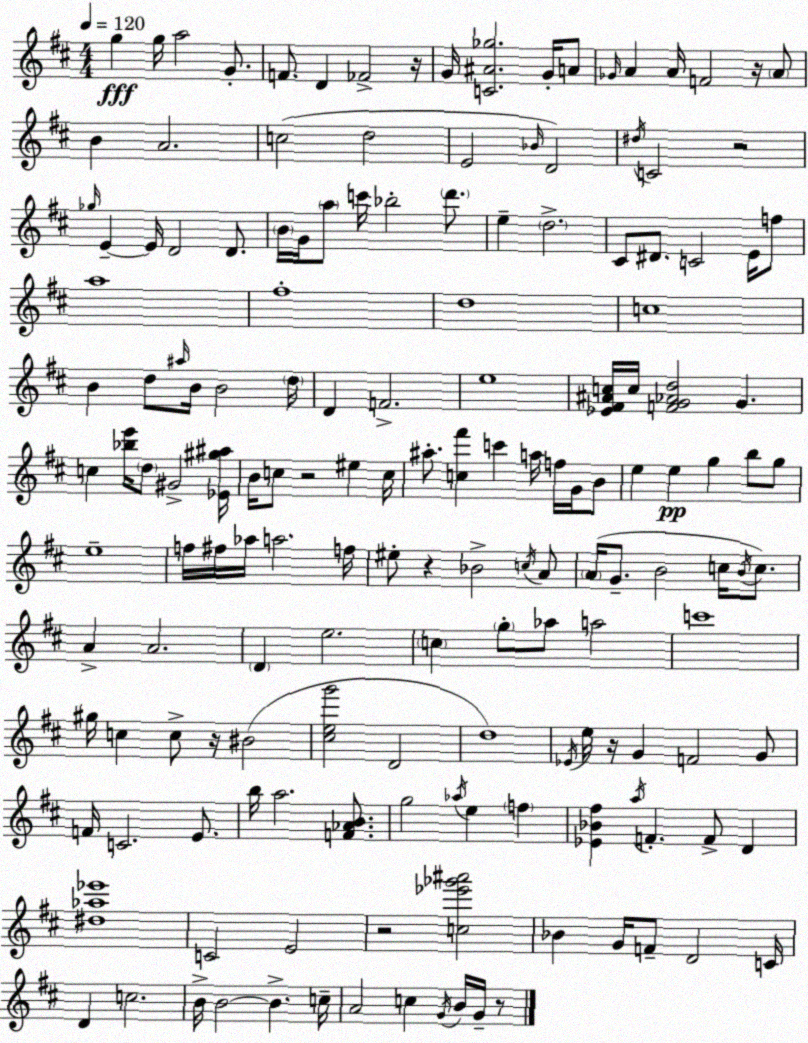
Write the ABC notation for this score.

X:1
T:
M:4/4
L:1/8
Q:1/4=120
K:D
!fff!g2 g/2 a4 .G3/2 | =F3/2 D2 !accent!_F4 z/2 | G/2 [=C^A_g]6 .=G/2 =A | {_G/2} A2 A/2 =F4 z/2 A |
B2 A6 | (=c4 d4 | E4 {_B/2} D4) | {/^d/2} =C4 z4 |
{_g/2} !tenuto!E2- E/2 D4 D3/2 | B/2 G/2 a =c'/2 ._b4 d'3/2 | !tenuto!e2 !accent!d6 | C ^D3/2 =C4 E/2 =f |
a8 | .f8 | d8 | =c8 |
B2 d {^a/2} B/2 B4 d/2 | D2 !accent!=F6 | e8 | [_EF^A=c]/2 =c/2 [=FG_Ad]4 G3 |
=c2 [_be']/2 d !accent!^G4 [_E^g^a]/2 | B/2 =c z4 ^e2 =c/2 | .^a3/2 [=cf']2 =c'2 =a/2 =f/2 G/2 B | e2 !pp!e2 g2 b g |
!tenuto!e8 | =f/2 ^f/2 _a/2 =a6 =f/2 | .^e z2 !accent!_B4 {/=c/2} A | (A/2 !tenuto!G3/2 B4 =c/2 {/B/2} =c3/2) |
!accent!A2 A6 | D2 e6 | =c2 .g _a =a4 | =c'8 |
^g/2 =c2 !accent!=c z/2 (^B4 | [ceg']4 D4 | d8) | {/_E/2} =e/2 z/2 G2 =F4 G |
=F/2 =C6 E3/2 | b/2 a6 [=F_AB]3/2 | g4 {/_a/2} e2 =f2 | [_E_Bf]2 {/a/2} .=F3 !accent!=F D2 |
[^d_a_e']8 | =C4 E4 | z4 [=c_e'_g'^a']4 | _B2 G/2 !tenuto!=F D4 =C/2 |
D2 =c6 | !accent!B/2 B4- !accent!B3 !tenuto!=c/2 | A4 =c2 {/G/2} B/2 !tenuto!G/2 z |]